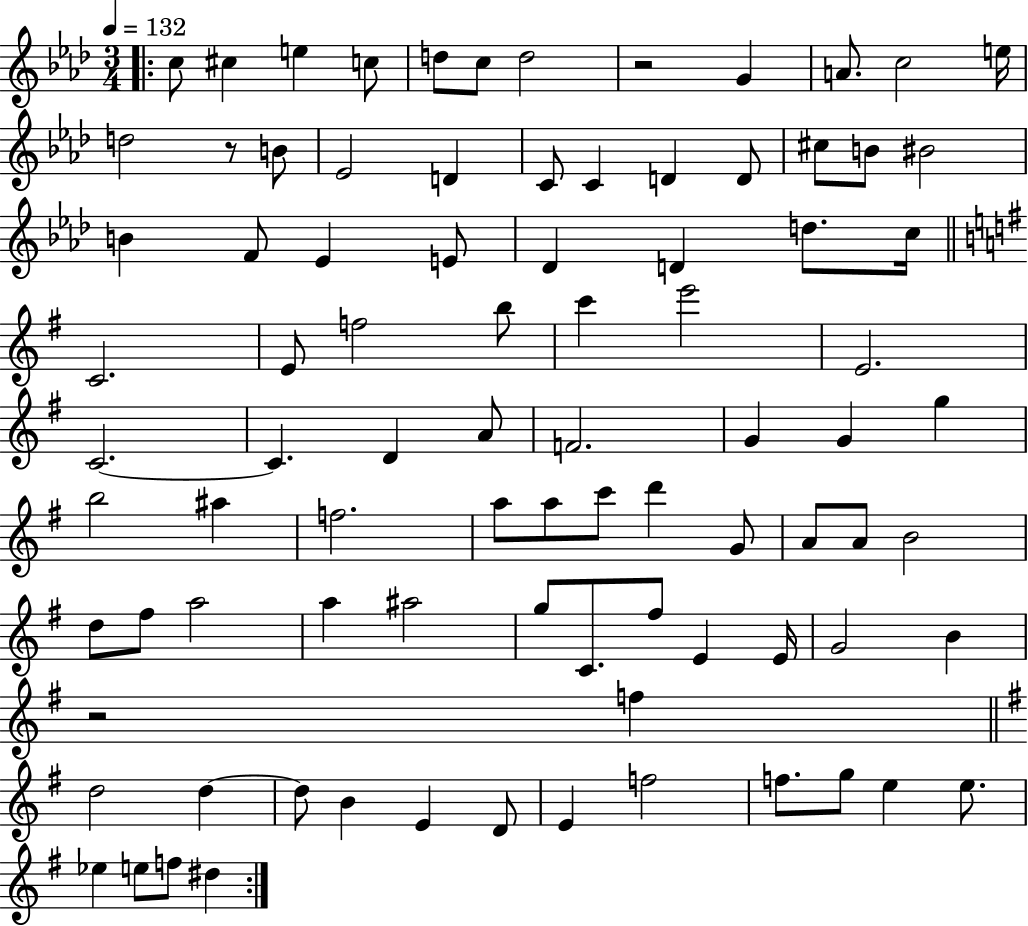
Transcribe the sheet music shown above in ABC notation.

X:1
T:
M:3/4
L:1/8
Q:1/4=132
K:Ab
|: c ^c2 =e2 =c | =d c =d4 | z4 G2 | =A3/2 c4 =e/2 |
=d4 z =B | E4 =D2 | C C2 =D2 =D | ^c =B ^B4 |
=B2 F E2 =E | D2 =D2 =d3/2 c/2 ||
K:Em
C6 | E =f4 b | c'2 e'4 | E6 |
C6- | C3 D2 A | =F6 | G2 G2 g2 |
b4 ^a2 | =f6 | a a c' d'2 G | A A B4 |
d f a4 | a2 ^a4 | g C3/2 f E2 E/2 | G4 B2 |
z4 =f2 ||
K:Em
d4 d2- | d B2 E2 D | E2 =f4 | =f3/2 g e2 e3/2 |
_e2 =e =f ^d2 :|